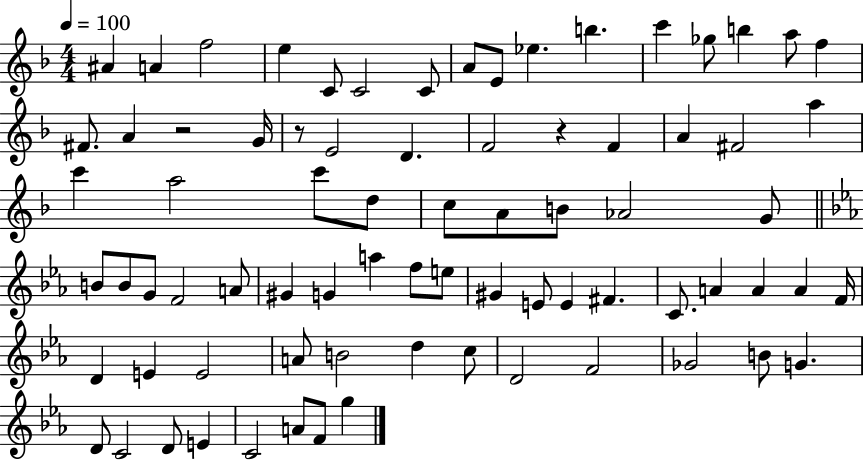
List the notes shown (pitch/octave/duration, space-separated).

A#4/q A4/q F5/h E5/q C4/e C4/h C4/e A4/e E4/e Eb5/q. B5/q. C6/q Gb5/e B5/q A5/e F5/q F#4/e. A4/q R/h G4/s R/e E4/h D4/q. F4/h R/q F4/q A4/q F#4/h A5/q C6/q A5/h C6/e D5/e C5/e A4/e B4/e Ab4/h G4/e B4/e B4/e G4/e F4/h A4/e G#4/q G4/q A5/q F5/e E5/e G#4/q E4/e E4/q F#4/q. C4/e. A4/q A4/q A4/q F4/s D4/q E4/q E4/h A4/e B4/h D5/q C5/e D4/h F4/h Gb4/h B4/e G4/q. D4/e C4/h D4/e E4/q C4/h A4/e F4/e G5/q